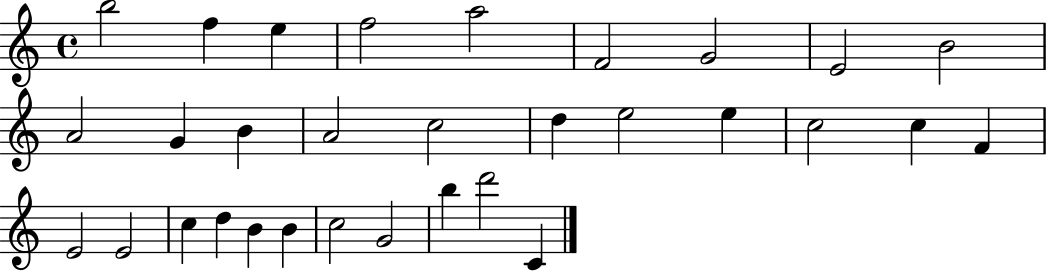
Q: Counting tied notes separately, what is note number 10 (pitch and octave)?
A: A4